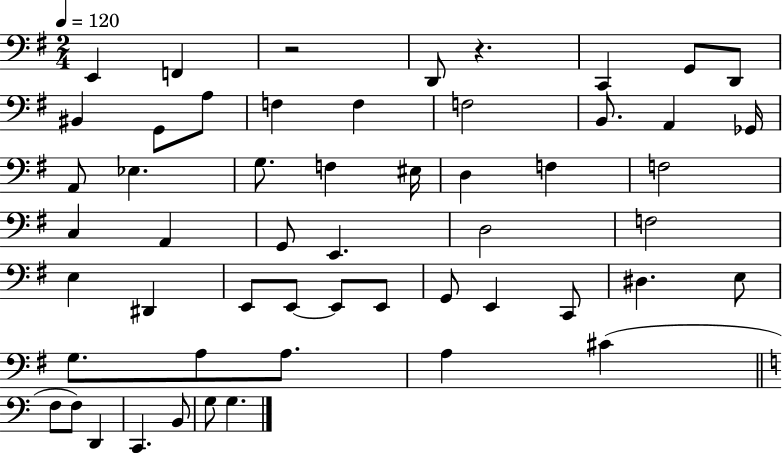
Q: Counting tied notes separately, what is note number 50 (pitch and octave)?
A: B2